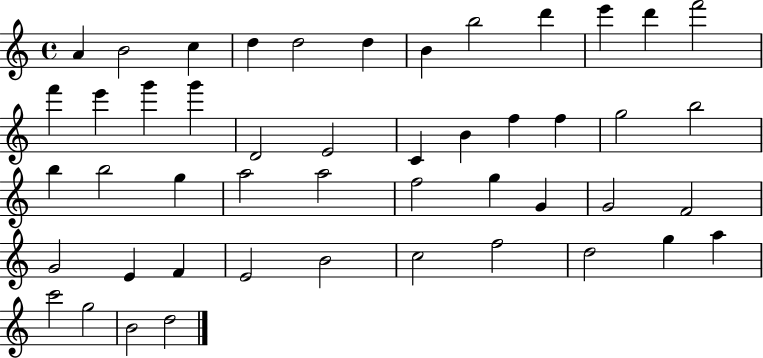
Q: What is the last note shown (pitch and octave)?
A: D5